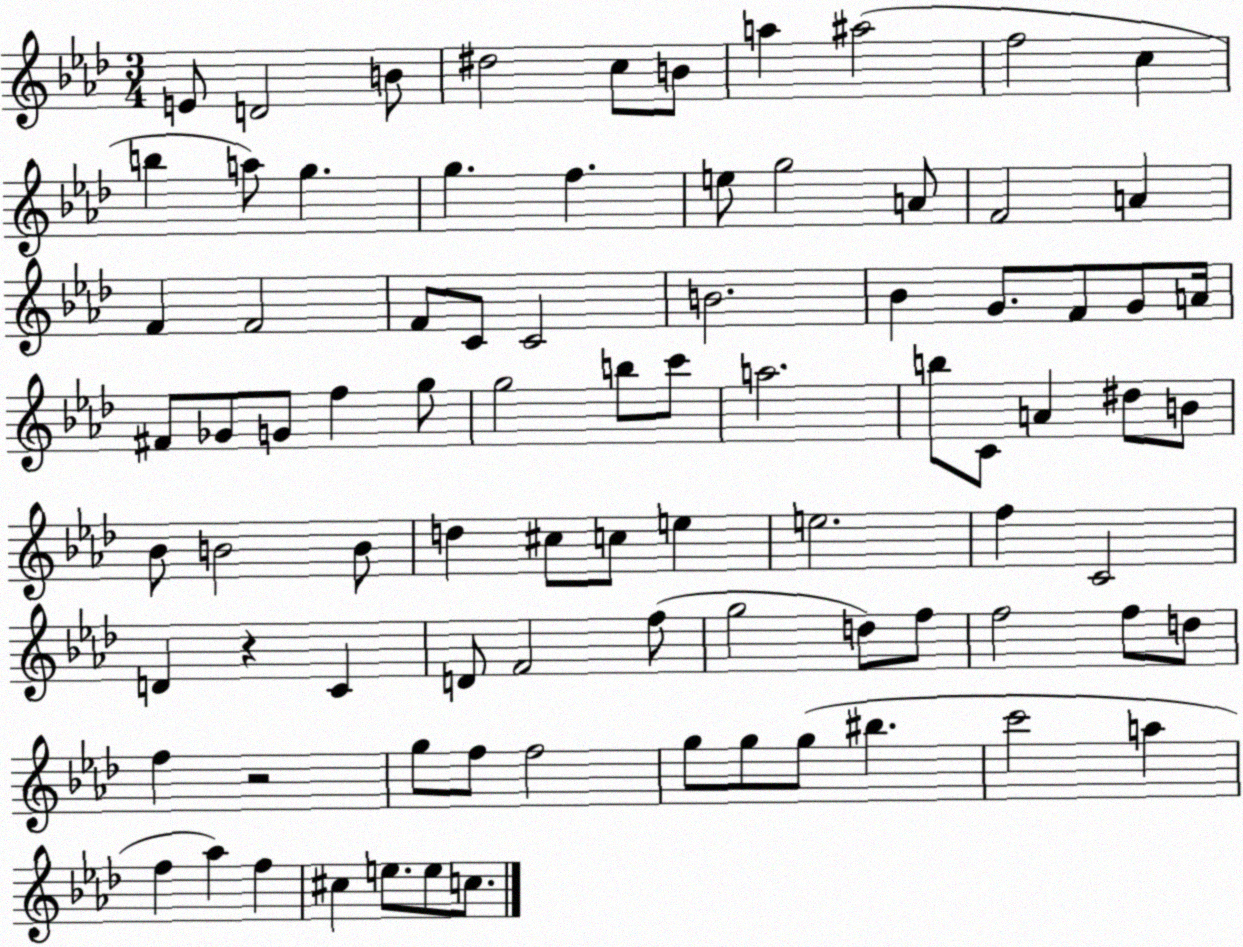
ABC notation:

X:1
T:
M:3/4
L:1/8
K:Ab
=E =D4 =B | ^d4 c =B | =a2 (^a4 | f4 c2 |
=b2 =a) g3 | g3 f3 | =e g4 =A | F4 =A2 |
F2 F4 | F C C4 | =B6 | B2 G3/2 F G =A/2 |
^F _G =G =f2 =g | g4 =b c' | =a6 | =b C =A2 ^d =B |
B =B4 =B | =d2 ^c =c =e2 | =e6 | f2 C4 |
=D2 z2 C2 | =D F4 (f | g4 =d) f | f4 f =d |
f2 z4 | g f f4 | g g (g ^b3 | c'4 =a2 |
f2 a2) f2 | ^c2 =e3/2 =e =c3/2 |]